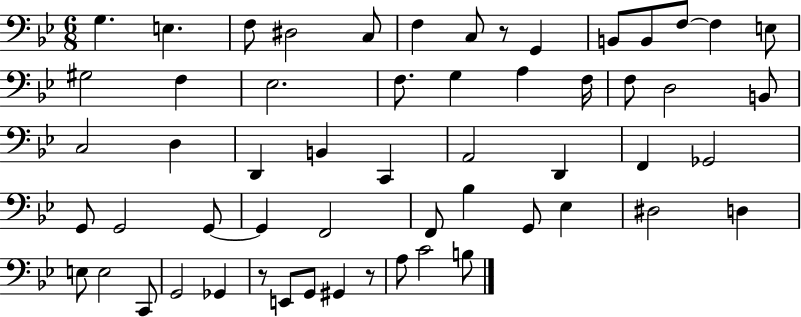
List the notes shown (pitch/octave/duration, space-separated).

G3/q. E3/q. F3/e D#3/h C3/e F3/q C3/e R/e G2/q B2/e B2/e F3/e F3/q E3/e G#3/h F3/q Eb3/h. F3/e. G3/q A3/q F3/s F3/e D3/h B2/e C3/h D3/q D2/q B2/q C2/q A2/h D2/q F2/q Gb2/h G2/e G2/h G2/e G2/q F2/h F2/e Bb3/q G2/e Eb3/q D#3/h D3/q E3/e E3/h C2/e G2/h Gb2/q R/e E2/e G2/e G#2/q R/e A3/e C4/h B3/e